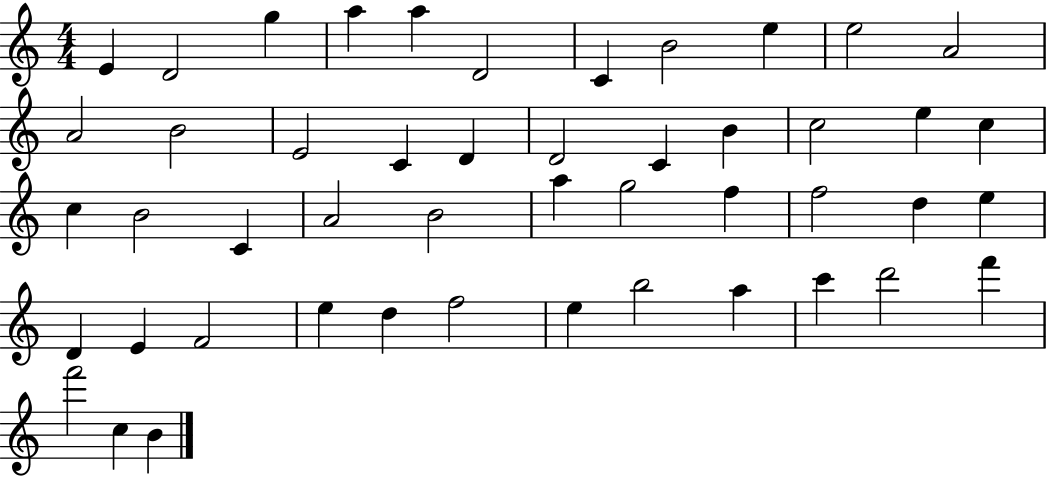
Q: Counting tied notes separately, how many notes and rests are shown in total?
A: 48